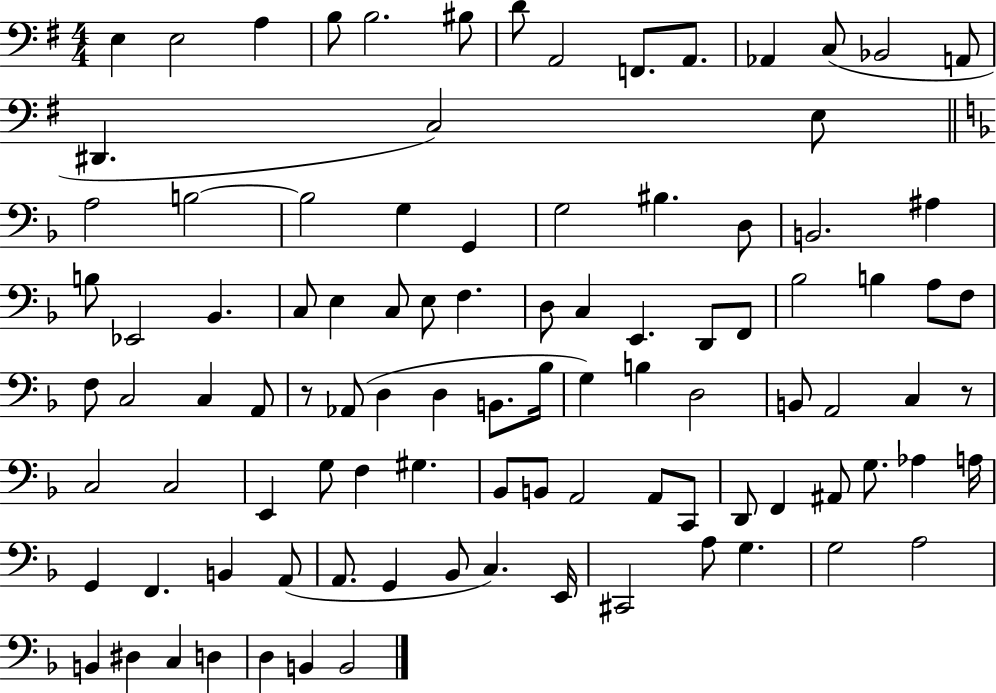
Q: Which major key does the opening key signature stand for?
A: G major